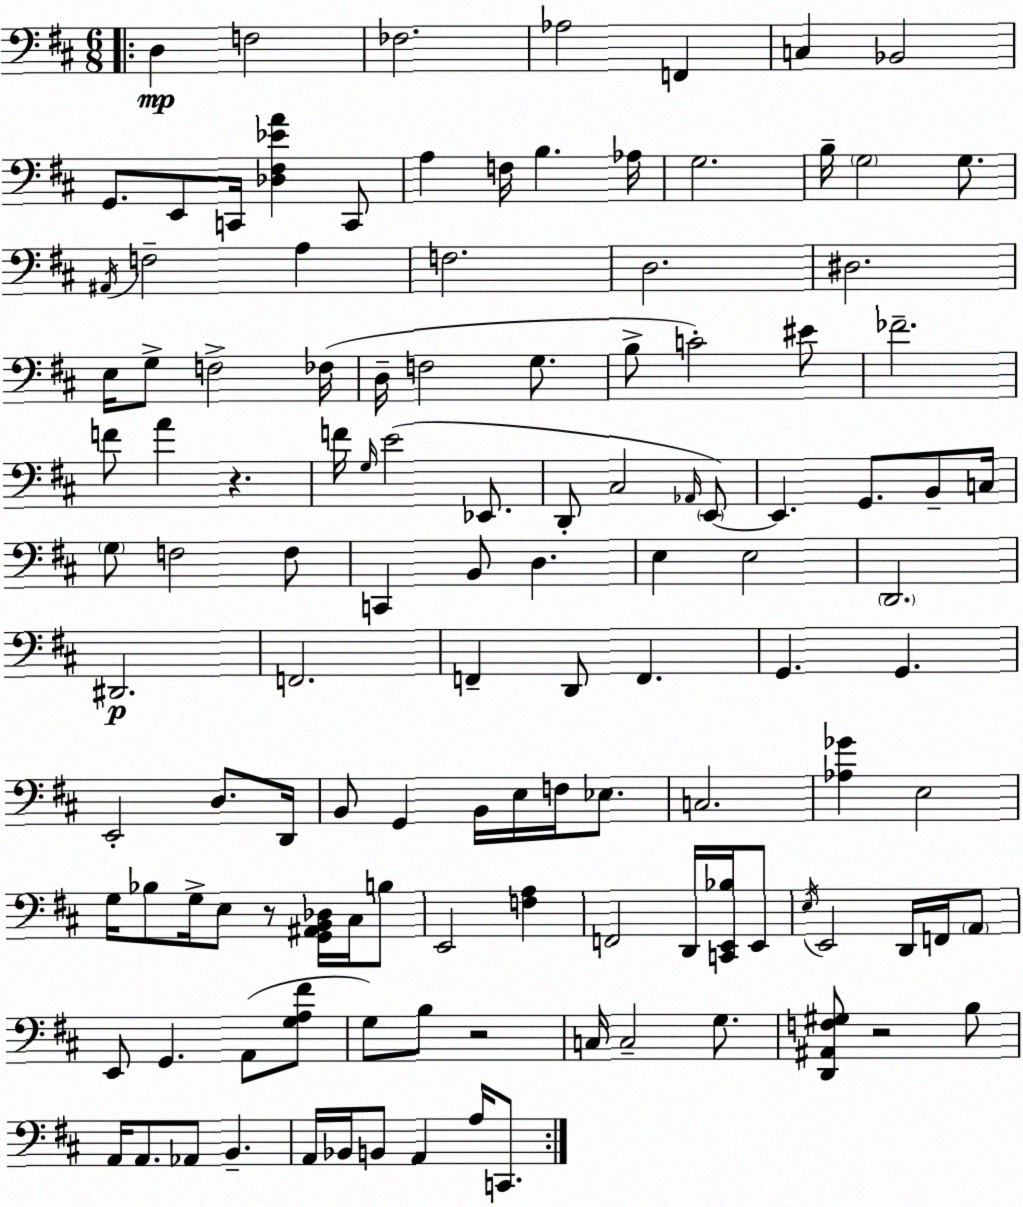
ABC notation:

X:1
T:
M:6/8
L:1/8
K:D clef=bass
|: !mp!D,2 =F,4 | _F,6 | _A,4 =F,,2 | =C,2 _B,,4 |
G,,3/2 E,, =C,,/2 [_D,F,_EA]2 =C,, | A,2 =F,/2 B,3 _A,/2 | G,6 | !tenuto!B,/2 G,4 G,3/2 |
{/^A,,/2} !tenuto!=F,4 =A,2 | =F,6 | D,6 | ^D,6 |
E,/2 !accent!G, !accent!=F,4 (_F,/2 | !tenuto!D,/2 =F,4 G,3/2 | !accent!B, .=C4) ^E | !tenuto!_F6 |
=F A2 z3 | =F/2 {G,/2} (E4 _E,,3/2 | .D,, C,4 {_A,,/2} E,,-) | E,,3 G,,3/2 !tenuto!B,, =C,/2 |
G, =F,4 =F, | =C,,2 B,, D,3 | E,2 E,4 | D,,6 |
!p!^D,,6 | =F,,6 | !tenuto!=F,,2 D,, =F,,3 | G,,3 G,,3 |
.E,,4 D,3/2 D,,/2 | B,, G,,2 B,,/2 E,/2 =F,/2 _E,3/2 | =C,6 | [_A,_G]2 E,4 |
G,/2 _B, !accent!G,/2 E, z [G,,^A,,=B,,_D,]/2 C,/2 =B, | E,,4 [=F,A,]2 | =F,,4 D,,/2 [=C,,E,,_B,]/2 E,, | {/E,/2} E,,4 D,,/2 =F,,/2 A,, |
E,, G,,3 (A,, [G,A,F] | G,) B, z4 | =C,/2 !tenuto!=C,4 G,3/2 | [D,,^A,,=F,^G,] z4 B, |
A,,/2 A,,3/2 _A,, !tenuto!B,,3 | A,,/2 _B,,/2 =B,, A,,2 A,/2 =C,,3/2 :|